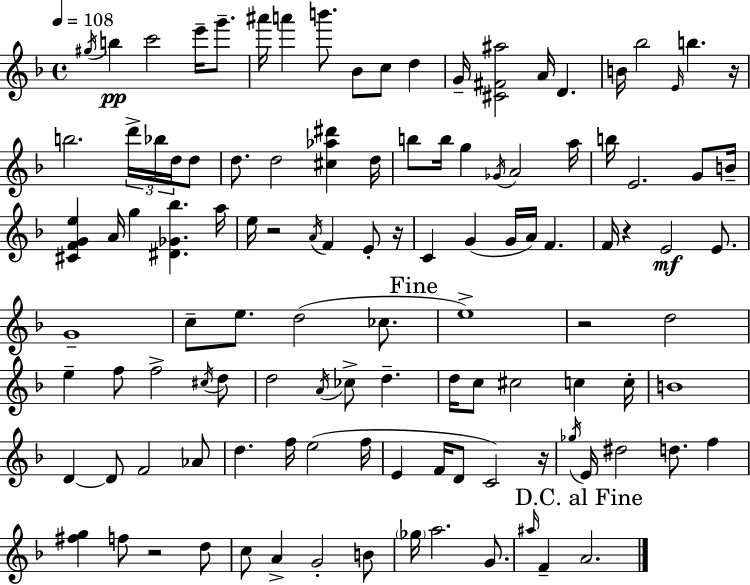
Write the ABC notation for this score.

X:1
T:
M:C
L:1/8
Q:1/4=108
K:Dm
{/^g/2} !pp!=b2 c'4 !tenuto!e'/2 !tenuto!=g'3/2 | ^a'/2 =a'2 =b'3/2 _B c d2 | !tenuto!G/2 [^C^F^a]4 =A/2 D3 | =B/2 _b4 {E/2} =b3 z/2 |
=b6 (3!accent!d'/2 _b/2 d/2 d | d3/2 d4 [^c_a^d']2 =d/2 | =b =b/2 g2 {/_G/2} A4 a/2 | =b/2 E6 G !tenuto!=B/2 |
[^CFGe]2 A/2 g2 [^D_Gb]3 a/2 | e/2 z4 {/A/2} F2 .E z/2 | C2 (G2 G/2 A/2) F3 | F/2 z2 !mf!E4 E3/2 |
!tenuto!G8 | !tenuto!c e3/2 (d4 _c3/2 "^Fine"| !accent!e8) | z4 d4 |
!tenuto!e2 f !accent!f4 {/^c/2} d | d4 {/A/2} !accent!_c !tenuto!d3 | d/2 c ^c4 =c2 .=c/2 | =B8 |
D2- D F4 _A | d3 f/2 (e4 f/2 | E2 F/2 D C4) z/2 | {/_g/2} E/2 ^d4 =d3/2 f2 |
[^fg]2 =f z4 d | c !accent!A2 .G4 =B | _g/2 a6 =G3/2 | {^a/2} !tenuto!F2 =A6 "^D.C. al Fine"|]